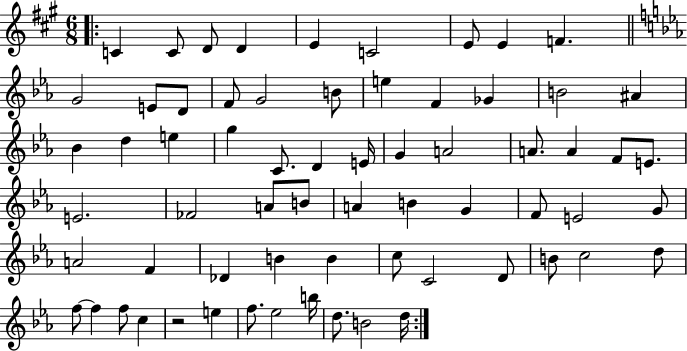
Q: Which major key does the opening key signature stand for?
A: A major